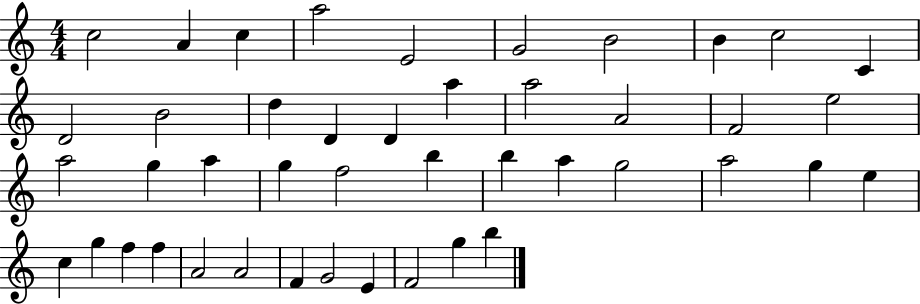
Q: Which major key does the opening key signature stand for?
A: C major